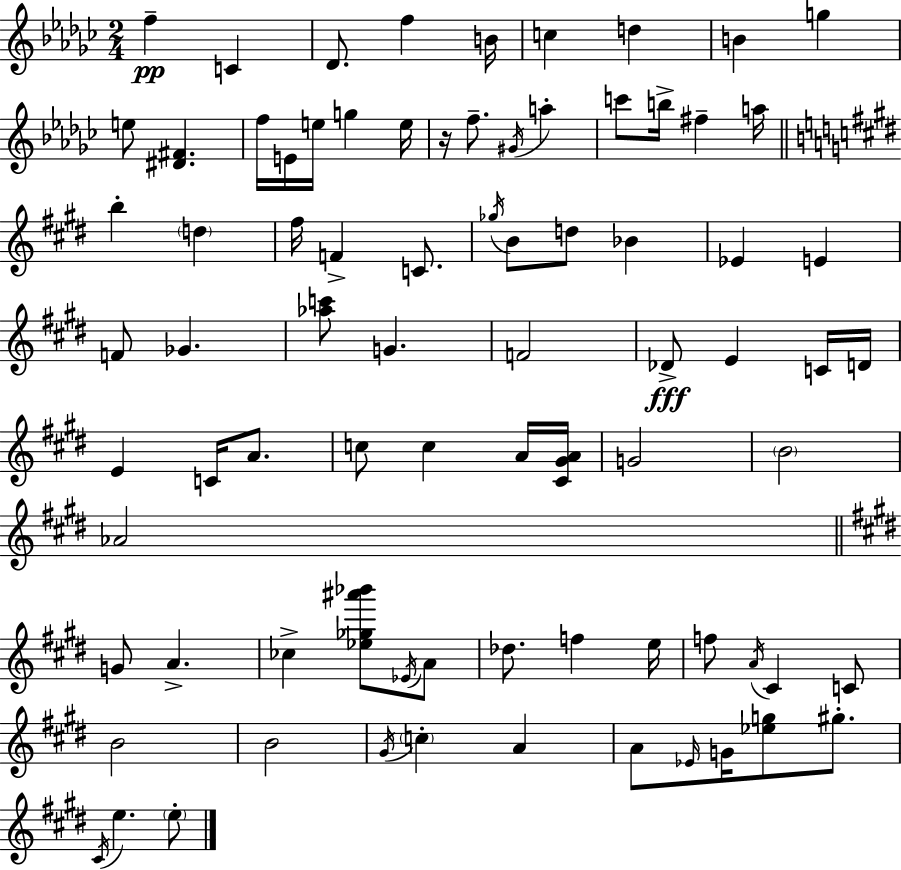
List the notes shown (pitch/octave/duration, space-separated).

F5/q C4/q Db4/e. F5/q B4/s C5/q D5/q B4/q G5/q E5/e [D#4,F#4]/q. F5/s E4/s E5/s G5/q E5/s R/s F5/e. {G#4/s} A5/q C6/e B5/s F#5/q A5/s B5/q D5/q F#5/s F4/q C4/e. {Gb5/s} B4/e D5/e Bb4/q Eb4/q E4/q F4/e Gb4/q. [Ab5,C6]/e G4/q. F4/h Db4/e E4/q C4/s D4/s E4/q C4/s A4/e. C5/e C5/q A4/s [C#4,G#4,A4]/s G4/h B4/h Ab4/h G4/e A4/q. Cb5/q [Eb5,Gb5,A#6,Bb6]/e {Eb4/s} A4/e Db5/e. F5/q E5/s F5/e {A4/s} C#4/q C4/e B4/h B4/h {G#4/s} C5/q A4/q A4/e {Eb4/s} G4/s [Eb5,G5]/e G#5/e. {C#4/s} E5/q. E5/e